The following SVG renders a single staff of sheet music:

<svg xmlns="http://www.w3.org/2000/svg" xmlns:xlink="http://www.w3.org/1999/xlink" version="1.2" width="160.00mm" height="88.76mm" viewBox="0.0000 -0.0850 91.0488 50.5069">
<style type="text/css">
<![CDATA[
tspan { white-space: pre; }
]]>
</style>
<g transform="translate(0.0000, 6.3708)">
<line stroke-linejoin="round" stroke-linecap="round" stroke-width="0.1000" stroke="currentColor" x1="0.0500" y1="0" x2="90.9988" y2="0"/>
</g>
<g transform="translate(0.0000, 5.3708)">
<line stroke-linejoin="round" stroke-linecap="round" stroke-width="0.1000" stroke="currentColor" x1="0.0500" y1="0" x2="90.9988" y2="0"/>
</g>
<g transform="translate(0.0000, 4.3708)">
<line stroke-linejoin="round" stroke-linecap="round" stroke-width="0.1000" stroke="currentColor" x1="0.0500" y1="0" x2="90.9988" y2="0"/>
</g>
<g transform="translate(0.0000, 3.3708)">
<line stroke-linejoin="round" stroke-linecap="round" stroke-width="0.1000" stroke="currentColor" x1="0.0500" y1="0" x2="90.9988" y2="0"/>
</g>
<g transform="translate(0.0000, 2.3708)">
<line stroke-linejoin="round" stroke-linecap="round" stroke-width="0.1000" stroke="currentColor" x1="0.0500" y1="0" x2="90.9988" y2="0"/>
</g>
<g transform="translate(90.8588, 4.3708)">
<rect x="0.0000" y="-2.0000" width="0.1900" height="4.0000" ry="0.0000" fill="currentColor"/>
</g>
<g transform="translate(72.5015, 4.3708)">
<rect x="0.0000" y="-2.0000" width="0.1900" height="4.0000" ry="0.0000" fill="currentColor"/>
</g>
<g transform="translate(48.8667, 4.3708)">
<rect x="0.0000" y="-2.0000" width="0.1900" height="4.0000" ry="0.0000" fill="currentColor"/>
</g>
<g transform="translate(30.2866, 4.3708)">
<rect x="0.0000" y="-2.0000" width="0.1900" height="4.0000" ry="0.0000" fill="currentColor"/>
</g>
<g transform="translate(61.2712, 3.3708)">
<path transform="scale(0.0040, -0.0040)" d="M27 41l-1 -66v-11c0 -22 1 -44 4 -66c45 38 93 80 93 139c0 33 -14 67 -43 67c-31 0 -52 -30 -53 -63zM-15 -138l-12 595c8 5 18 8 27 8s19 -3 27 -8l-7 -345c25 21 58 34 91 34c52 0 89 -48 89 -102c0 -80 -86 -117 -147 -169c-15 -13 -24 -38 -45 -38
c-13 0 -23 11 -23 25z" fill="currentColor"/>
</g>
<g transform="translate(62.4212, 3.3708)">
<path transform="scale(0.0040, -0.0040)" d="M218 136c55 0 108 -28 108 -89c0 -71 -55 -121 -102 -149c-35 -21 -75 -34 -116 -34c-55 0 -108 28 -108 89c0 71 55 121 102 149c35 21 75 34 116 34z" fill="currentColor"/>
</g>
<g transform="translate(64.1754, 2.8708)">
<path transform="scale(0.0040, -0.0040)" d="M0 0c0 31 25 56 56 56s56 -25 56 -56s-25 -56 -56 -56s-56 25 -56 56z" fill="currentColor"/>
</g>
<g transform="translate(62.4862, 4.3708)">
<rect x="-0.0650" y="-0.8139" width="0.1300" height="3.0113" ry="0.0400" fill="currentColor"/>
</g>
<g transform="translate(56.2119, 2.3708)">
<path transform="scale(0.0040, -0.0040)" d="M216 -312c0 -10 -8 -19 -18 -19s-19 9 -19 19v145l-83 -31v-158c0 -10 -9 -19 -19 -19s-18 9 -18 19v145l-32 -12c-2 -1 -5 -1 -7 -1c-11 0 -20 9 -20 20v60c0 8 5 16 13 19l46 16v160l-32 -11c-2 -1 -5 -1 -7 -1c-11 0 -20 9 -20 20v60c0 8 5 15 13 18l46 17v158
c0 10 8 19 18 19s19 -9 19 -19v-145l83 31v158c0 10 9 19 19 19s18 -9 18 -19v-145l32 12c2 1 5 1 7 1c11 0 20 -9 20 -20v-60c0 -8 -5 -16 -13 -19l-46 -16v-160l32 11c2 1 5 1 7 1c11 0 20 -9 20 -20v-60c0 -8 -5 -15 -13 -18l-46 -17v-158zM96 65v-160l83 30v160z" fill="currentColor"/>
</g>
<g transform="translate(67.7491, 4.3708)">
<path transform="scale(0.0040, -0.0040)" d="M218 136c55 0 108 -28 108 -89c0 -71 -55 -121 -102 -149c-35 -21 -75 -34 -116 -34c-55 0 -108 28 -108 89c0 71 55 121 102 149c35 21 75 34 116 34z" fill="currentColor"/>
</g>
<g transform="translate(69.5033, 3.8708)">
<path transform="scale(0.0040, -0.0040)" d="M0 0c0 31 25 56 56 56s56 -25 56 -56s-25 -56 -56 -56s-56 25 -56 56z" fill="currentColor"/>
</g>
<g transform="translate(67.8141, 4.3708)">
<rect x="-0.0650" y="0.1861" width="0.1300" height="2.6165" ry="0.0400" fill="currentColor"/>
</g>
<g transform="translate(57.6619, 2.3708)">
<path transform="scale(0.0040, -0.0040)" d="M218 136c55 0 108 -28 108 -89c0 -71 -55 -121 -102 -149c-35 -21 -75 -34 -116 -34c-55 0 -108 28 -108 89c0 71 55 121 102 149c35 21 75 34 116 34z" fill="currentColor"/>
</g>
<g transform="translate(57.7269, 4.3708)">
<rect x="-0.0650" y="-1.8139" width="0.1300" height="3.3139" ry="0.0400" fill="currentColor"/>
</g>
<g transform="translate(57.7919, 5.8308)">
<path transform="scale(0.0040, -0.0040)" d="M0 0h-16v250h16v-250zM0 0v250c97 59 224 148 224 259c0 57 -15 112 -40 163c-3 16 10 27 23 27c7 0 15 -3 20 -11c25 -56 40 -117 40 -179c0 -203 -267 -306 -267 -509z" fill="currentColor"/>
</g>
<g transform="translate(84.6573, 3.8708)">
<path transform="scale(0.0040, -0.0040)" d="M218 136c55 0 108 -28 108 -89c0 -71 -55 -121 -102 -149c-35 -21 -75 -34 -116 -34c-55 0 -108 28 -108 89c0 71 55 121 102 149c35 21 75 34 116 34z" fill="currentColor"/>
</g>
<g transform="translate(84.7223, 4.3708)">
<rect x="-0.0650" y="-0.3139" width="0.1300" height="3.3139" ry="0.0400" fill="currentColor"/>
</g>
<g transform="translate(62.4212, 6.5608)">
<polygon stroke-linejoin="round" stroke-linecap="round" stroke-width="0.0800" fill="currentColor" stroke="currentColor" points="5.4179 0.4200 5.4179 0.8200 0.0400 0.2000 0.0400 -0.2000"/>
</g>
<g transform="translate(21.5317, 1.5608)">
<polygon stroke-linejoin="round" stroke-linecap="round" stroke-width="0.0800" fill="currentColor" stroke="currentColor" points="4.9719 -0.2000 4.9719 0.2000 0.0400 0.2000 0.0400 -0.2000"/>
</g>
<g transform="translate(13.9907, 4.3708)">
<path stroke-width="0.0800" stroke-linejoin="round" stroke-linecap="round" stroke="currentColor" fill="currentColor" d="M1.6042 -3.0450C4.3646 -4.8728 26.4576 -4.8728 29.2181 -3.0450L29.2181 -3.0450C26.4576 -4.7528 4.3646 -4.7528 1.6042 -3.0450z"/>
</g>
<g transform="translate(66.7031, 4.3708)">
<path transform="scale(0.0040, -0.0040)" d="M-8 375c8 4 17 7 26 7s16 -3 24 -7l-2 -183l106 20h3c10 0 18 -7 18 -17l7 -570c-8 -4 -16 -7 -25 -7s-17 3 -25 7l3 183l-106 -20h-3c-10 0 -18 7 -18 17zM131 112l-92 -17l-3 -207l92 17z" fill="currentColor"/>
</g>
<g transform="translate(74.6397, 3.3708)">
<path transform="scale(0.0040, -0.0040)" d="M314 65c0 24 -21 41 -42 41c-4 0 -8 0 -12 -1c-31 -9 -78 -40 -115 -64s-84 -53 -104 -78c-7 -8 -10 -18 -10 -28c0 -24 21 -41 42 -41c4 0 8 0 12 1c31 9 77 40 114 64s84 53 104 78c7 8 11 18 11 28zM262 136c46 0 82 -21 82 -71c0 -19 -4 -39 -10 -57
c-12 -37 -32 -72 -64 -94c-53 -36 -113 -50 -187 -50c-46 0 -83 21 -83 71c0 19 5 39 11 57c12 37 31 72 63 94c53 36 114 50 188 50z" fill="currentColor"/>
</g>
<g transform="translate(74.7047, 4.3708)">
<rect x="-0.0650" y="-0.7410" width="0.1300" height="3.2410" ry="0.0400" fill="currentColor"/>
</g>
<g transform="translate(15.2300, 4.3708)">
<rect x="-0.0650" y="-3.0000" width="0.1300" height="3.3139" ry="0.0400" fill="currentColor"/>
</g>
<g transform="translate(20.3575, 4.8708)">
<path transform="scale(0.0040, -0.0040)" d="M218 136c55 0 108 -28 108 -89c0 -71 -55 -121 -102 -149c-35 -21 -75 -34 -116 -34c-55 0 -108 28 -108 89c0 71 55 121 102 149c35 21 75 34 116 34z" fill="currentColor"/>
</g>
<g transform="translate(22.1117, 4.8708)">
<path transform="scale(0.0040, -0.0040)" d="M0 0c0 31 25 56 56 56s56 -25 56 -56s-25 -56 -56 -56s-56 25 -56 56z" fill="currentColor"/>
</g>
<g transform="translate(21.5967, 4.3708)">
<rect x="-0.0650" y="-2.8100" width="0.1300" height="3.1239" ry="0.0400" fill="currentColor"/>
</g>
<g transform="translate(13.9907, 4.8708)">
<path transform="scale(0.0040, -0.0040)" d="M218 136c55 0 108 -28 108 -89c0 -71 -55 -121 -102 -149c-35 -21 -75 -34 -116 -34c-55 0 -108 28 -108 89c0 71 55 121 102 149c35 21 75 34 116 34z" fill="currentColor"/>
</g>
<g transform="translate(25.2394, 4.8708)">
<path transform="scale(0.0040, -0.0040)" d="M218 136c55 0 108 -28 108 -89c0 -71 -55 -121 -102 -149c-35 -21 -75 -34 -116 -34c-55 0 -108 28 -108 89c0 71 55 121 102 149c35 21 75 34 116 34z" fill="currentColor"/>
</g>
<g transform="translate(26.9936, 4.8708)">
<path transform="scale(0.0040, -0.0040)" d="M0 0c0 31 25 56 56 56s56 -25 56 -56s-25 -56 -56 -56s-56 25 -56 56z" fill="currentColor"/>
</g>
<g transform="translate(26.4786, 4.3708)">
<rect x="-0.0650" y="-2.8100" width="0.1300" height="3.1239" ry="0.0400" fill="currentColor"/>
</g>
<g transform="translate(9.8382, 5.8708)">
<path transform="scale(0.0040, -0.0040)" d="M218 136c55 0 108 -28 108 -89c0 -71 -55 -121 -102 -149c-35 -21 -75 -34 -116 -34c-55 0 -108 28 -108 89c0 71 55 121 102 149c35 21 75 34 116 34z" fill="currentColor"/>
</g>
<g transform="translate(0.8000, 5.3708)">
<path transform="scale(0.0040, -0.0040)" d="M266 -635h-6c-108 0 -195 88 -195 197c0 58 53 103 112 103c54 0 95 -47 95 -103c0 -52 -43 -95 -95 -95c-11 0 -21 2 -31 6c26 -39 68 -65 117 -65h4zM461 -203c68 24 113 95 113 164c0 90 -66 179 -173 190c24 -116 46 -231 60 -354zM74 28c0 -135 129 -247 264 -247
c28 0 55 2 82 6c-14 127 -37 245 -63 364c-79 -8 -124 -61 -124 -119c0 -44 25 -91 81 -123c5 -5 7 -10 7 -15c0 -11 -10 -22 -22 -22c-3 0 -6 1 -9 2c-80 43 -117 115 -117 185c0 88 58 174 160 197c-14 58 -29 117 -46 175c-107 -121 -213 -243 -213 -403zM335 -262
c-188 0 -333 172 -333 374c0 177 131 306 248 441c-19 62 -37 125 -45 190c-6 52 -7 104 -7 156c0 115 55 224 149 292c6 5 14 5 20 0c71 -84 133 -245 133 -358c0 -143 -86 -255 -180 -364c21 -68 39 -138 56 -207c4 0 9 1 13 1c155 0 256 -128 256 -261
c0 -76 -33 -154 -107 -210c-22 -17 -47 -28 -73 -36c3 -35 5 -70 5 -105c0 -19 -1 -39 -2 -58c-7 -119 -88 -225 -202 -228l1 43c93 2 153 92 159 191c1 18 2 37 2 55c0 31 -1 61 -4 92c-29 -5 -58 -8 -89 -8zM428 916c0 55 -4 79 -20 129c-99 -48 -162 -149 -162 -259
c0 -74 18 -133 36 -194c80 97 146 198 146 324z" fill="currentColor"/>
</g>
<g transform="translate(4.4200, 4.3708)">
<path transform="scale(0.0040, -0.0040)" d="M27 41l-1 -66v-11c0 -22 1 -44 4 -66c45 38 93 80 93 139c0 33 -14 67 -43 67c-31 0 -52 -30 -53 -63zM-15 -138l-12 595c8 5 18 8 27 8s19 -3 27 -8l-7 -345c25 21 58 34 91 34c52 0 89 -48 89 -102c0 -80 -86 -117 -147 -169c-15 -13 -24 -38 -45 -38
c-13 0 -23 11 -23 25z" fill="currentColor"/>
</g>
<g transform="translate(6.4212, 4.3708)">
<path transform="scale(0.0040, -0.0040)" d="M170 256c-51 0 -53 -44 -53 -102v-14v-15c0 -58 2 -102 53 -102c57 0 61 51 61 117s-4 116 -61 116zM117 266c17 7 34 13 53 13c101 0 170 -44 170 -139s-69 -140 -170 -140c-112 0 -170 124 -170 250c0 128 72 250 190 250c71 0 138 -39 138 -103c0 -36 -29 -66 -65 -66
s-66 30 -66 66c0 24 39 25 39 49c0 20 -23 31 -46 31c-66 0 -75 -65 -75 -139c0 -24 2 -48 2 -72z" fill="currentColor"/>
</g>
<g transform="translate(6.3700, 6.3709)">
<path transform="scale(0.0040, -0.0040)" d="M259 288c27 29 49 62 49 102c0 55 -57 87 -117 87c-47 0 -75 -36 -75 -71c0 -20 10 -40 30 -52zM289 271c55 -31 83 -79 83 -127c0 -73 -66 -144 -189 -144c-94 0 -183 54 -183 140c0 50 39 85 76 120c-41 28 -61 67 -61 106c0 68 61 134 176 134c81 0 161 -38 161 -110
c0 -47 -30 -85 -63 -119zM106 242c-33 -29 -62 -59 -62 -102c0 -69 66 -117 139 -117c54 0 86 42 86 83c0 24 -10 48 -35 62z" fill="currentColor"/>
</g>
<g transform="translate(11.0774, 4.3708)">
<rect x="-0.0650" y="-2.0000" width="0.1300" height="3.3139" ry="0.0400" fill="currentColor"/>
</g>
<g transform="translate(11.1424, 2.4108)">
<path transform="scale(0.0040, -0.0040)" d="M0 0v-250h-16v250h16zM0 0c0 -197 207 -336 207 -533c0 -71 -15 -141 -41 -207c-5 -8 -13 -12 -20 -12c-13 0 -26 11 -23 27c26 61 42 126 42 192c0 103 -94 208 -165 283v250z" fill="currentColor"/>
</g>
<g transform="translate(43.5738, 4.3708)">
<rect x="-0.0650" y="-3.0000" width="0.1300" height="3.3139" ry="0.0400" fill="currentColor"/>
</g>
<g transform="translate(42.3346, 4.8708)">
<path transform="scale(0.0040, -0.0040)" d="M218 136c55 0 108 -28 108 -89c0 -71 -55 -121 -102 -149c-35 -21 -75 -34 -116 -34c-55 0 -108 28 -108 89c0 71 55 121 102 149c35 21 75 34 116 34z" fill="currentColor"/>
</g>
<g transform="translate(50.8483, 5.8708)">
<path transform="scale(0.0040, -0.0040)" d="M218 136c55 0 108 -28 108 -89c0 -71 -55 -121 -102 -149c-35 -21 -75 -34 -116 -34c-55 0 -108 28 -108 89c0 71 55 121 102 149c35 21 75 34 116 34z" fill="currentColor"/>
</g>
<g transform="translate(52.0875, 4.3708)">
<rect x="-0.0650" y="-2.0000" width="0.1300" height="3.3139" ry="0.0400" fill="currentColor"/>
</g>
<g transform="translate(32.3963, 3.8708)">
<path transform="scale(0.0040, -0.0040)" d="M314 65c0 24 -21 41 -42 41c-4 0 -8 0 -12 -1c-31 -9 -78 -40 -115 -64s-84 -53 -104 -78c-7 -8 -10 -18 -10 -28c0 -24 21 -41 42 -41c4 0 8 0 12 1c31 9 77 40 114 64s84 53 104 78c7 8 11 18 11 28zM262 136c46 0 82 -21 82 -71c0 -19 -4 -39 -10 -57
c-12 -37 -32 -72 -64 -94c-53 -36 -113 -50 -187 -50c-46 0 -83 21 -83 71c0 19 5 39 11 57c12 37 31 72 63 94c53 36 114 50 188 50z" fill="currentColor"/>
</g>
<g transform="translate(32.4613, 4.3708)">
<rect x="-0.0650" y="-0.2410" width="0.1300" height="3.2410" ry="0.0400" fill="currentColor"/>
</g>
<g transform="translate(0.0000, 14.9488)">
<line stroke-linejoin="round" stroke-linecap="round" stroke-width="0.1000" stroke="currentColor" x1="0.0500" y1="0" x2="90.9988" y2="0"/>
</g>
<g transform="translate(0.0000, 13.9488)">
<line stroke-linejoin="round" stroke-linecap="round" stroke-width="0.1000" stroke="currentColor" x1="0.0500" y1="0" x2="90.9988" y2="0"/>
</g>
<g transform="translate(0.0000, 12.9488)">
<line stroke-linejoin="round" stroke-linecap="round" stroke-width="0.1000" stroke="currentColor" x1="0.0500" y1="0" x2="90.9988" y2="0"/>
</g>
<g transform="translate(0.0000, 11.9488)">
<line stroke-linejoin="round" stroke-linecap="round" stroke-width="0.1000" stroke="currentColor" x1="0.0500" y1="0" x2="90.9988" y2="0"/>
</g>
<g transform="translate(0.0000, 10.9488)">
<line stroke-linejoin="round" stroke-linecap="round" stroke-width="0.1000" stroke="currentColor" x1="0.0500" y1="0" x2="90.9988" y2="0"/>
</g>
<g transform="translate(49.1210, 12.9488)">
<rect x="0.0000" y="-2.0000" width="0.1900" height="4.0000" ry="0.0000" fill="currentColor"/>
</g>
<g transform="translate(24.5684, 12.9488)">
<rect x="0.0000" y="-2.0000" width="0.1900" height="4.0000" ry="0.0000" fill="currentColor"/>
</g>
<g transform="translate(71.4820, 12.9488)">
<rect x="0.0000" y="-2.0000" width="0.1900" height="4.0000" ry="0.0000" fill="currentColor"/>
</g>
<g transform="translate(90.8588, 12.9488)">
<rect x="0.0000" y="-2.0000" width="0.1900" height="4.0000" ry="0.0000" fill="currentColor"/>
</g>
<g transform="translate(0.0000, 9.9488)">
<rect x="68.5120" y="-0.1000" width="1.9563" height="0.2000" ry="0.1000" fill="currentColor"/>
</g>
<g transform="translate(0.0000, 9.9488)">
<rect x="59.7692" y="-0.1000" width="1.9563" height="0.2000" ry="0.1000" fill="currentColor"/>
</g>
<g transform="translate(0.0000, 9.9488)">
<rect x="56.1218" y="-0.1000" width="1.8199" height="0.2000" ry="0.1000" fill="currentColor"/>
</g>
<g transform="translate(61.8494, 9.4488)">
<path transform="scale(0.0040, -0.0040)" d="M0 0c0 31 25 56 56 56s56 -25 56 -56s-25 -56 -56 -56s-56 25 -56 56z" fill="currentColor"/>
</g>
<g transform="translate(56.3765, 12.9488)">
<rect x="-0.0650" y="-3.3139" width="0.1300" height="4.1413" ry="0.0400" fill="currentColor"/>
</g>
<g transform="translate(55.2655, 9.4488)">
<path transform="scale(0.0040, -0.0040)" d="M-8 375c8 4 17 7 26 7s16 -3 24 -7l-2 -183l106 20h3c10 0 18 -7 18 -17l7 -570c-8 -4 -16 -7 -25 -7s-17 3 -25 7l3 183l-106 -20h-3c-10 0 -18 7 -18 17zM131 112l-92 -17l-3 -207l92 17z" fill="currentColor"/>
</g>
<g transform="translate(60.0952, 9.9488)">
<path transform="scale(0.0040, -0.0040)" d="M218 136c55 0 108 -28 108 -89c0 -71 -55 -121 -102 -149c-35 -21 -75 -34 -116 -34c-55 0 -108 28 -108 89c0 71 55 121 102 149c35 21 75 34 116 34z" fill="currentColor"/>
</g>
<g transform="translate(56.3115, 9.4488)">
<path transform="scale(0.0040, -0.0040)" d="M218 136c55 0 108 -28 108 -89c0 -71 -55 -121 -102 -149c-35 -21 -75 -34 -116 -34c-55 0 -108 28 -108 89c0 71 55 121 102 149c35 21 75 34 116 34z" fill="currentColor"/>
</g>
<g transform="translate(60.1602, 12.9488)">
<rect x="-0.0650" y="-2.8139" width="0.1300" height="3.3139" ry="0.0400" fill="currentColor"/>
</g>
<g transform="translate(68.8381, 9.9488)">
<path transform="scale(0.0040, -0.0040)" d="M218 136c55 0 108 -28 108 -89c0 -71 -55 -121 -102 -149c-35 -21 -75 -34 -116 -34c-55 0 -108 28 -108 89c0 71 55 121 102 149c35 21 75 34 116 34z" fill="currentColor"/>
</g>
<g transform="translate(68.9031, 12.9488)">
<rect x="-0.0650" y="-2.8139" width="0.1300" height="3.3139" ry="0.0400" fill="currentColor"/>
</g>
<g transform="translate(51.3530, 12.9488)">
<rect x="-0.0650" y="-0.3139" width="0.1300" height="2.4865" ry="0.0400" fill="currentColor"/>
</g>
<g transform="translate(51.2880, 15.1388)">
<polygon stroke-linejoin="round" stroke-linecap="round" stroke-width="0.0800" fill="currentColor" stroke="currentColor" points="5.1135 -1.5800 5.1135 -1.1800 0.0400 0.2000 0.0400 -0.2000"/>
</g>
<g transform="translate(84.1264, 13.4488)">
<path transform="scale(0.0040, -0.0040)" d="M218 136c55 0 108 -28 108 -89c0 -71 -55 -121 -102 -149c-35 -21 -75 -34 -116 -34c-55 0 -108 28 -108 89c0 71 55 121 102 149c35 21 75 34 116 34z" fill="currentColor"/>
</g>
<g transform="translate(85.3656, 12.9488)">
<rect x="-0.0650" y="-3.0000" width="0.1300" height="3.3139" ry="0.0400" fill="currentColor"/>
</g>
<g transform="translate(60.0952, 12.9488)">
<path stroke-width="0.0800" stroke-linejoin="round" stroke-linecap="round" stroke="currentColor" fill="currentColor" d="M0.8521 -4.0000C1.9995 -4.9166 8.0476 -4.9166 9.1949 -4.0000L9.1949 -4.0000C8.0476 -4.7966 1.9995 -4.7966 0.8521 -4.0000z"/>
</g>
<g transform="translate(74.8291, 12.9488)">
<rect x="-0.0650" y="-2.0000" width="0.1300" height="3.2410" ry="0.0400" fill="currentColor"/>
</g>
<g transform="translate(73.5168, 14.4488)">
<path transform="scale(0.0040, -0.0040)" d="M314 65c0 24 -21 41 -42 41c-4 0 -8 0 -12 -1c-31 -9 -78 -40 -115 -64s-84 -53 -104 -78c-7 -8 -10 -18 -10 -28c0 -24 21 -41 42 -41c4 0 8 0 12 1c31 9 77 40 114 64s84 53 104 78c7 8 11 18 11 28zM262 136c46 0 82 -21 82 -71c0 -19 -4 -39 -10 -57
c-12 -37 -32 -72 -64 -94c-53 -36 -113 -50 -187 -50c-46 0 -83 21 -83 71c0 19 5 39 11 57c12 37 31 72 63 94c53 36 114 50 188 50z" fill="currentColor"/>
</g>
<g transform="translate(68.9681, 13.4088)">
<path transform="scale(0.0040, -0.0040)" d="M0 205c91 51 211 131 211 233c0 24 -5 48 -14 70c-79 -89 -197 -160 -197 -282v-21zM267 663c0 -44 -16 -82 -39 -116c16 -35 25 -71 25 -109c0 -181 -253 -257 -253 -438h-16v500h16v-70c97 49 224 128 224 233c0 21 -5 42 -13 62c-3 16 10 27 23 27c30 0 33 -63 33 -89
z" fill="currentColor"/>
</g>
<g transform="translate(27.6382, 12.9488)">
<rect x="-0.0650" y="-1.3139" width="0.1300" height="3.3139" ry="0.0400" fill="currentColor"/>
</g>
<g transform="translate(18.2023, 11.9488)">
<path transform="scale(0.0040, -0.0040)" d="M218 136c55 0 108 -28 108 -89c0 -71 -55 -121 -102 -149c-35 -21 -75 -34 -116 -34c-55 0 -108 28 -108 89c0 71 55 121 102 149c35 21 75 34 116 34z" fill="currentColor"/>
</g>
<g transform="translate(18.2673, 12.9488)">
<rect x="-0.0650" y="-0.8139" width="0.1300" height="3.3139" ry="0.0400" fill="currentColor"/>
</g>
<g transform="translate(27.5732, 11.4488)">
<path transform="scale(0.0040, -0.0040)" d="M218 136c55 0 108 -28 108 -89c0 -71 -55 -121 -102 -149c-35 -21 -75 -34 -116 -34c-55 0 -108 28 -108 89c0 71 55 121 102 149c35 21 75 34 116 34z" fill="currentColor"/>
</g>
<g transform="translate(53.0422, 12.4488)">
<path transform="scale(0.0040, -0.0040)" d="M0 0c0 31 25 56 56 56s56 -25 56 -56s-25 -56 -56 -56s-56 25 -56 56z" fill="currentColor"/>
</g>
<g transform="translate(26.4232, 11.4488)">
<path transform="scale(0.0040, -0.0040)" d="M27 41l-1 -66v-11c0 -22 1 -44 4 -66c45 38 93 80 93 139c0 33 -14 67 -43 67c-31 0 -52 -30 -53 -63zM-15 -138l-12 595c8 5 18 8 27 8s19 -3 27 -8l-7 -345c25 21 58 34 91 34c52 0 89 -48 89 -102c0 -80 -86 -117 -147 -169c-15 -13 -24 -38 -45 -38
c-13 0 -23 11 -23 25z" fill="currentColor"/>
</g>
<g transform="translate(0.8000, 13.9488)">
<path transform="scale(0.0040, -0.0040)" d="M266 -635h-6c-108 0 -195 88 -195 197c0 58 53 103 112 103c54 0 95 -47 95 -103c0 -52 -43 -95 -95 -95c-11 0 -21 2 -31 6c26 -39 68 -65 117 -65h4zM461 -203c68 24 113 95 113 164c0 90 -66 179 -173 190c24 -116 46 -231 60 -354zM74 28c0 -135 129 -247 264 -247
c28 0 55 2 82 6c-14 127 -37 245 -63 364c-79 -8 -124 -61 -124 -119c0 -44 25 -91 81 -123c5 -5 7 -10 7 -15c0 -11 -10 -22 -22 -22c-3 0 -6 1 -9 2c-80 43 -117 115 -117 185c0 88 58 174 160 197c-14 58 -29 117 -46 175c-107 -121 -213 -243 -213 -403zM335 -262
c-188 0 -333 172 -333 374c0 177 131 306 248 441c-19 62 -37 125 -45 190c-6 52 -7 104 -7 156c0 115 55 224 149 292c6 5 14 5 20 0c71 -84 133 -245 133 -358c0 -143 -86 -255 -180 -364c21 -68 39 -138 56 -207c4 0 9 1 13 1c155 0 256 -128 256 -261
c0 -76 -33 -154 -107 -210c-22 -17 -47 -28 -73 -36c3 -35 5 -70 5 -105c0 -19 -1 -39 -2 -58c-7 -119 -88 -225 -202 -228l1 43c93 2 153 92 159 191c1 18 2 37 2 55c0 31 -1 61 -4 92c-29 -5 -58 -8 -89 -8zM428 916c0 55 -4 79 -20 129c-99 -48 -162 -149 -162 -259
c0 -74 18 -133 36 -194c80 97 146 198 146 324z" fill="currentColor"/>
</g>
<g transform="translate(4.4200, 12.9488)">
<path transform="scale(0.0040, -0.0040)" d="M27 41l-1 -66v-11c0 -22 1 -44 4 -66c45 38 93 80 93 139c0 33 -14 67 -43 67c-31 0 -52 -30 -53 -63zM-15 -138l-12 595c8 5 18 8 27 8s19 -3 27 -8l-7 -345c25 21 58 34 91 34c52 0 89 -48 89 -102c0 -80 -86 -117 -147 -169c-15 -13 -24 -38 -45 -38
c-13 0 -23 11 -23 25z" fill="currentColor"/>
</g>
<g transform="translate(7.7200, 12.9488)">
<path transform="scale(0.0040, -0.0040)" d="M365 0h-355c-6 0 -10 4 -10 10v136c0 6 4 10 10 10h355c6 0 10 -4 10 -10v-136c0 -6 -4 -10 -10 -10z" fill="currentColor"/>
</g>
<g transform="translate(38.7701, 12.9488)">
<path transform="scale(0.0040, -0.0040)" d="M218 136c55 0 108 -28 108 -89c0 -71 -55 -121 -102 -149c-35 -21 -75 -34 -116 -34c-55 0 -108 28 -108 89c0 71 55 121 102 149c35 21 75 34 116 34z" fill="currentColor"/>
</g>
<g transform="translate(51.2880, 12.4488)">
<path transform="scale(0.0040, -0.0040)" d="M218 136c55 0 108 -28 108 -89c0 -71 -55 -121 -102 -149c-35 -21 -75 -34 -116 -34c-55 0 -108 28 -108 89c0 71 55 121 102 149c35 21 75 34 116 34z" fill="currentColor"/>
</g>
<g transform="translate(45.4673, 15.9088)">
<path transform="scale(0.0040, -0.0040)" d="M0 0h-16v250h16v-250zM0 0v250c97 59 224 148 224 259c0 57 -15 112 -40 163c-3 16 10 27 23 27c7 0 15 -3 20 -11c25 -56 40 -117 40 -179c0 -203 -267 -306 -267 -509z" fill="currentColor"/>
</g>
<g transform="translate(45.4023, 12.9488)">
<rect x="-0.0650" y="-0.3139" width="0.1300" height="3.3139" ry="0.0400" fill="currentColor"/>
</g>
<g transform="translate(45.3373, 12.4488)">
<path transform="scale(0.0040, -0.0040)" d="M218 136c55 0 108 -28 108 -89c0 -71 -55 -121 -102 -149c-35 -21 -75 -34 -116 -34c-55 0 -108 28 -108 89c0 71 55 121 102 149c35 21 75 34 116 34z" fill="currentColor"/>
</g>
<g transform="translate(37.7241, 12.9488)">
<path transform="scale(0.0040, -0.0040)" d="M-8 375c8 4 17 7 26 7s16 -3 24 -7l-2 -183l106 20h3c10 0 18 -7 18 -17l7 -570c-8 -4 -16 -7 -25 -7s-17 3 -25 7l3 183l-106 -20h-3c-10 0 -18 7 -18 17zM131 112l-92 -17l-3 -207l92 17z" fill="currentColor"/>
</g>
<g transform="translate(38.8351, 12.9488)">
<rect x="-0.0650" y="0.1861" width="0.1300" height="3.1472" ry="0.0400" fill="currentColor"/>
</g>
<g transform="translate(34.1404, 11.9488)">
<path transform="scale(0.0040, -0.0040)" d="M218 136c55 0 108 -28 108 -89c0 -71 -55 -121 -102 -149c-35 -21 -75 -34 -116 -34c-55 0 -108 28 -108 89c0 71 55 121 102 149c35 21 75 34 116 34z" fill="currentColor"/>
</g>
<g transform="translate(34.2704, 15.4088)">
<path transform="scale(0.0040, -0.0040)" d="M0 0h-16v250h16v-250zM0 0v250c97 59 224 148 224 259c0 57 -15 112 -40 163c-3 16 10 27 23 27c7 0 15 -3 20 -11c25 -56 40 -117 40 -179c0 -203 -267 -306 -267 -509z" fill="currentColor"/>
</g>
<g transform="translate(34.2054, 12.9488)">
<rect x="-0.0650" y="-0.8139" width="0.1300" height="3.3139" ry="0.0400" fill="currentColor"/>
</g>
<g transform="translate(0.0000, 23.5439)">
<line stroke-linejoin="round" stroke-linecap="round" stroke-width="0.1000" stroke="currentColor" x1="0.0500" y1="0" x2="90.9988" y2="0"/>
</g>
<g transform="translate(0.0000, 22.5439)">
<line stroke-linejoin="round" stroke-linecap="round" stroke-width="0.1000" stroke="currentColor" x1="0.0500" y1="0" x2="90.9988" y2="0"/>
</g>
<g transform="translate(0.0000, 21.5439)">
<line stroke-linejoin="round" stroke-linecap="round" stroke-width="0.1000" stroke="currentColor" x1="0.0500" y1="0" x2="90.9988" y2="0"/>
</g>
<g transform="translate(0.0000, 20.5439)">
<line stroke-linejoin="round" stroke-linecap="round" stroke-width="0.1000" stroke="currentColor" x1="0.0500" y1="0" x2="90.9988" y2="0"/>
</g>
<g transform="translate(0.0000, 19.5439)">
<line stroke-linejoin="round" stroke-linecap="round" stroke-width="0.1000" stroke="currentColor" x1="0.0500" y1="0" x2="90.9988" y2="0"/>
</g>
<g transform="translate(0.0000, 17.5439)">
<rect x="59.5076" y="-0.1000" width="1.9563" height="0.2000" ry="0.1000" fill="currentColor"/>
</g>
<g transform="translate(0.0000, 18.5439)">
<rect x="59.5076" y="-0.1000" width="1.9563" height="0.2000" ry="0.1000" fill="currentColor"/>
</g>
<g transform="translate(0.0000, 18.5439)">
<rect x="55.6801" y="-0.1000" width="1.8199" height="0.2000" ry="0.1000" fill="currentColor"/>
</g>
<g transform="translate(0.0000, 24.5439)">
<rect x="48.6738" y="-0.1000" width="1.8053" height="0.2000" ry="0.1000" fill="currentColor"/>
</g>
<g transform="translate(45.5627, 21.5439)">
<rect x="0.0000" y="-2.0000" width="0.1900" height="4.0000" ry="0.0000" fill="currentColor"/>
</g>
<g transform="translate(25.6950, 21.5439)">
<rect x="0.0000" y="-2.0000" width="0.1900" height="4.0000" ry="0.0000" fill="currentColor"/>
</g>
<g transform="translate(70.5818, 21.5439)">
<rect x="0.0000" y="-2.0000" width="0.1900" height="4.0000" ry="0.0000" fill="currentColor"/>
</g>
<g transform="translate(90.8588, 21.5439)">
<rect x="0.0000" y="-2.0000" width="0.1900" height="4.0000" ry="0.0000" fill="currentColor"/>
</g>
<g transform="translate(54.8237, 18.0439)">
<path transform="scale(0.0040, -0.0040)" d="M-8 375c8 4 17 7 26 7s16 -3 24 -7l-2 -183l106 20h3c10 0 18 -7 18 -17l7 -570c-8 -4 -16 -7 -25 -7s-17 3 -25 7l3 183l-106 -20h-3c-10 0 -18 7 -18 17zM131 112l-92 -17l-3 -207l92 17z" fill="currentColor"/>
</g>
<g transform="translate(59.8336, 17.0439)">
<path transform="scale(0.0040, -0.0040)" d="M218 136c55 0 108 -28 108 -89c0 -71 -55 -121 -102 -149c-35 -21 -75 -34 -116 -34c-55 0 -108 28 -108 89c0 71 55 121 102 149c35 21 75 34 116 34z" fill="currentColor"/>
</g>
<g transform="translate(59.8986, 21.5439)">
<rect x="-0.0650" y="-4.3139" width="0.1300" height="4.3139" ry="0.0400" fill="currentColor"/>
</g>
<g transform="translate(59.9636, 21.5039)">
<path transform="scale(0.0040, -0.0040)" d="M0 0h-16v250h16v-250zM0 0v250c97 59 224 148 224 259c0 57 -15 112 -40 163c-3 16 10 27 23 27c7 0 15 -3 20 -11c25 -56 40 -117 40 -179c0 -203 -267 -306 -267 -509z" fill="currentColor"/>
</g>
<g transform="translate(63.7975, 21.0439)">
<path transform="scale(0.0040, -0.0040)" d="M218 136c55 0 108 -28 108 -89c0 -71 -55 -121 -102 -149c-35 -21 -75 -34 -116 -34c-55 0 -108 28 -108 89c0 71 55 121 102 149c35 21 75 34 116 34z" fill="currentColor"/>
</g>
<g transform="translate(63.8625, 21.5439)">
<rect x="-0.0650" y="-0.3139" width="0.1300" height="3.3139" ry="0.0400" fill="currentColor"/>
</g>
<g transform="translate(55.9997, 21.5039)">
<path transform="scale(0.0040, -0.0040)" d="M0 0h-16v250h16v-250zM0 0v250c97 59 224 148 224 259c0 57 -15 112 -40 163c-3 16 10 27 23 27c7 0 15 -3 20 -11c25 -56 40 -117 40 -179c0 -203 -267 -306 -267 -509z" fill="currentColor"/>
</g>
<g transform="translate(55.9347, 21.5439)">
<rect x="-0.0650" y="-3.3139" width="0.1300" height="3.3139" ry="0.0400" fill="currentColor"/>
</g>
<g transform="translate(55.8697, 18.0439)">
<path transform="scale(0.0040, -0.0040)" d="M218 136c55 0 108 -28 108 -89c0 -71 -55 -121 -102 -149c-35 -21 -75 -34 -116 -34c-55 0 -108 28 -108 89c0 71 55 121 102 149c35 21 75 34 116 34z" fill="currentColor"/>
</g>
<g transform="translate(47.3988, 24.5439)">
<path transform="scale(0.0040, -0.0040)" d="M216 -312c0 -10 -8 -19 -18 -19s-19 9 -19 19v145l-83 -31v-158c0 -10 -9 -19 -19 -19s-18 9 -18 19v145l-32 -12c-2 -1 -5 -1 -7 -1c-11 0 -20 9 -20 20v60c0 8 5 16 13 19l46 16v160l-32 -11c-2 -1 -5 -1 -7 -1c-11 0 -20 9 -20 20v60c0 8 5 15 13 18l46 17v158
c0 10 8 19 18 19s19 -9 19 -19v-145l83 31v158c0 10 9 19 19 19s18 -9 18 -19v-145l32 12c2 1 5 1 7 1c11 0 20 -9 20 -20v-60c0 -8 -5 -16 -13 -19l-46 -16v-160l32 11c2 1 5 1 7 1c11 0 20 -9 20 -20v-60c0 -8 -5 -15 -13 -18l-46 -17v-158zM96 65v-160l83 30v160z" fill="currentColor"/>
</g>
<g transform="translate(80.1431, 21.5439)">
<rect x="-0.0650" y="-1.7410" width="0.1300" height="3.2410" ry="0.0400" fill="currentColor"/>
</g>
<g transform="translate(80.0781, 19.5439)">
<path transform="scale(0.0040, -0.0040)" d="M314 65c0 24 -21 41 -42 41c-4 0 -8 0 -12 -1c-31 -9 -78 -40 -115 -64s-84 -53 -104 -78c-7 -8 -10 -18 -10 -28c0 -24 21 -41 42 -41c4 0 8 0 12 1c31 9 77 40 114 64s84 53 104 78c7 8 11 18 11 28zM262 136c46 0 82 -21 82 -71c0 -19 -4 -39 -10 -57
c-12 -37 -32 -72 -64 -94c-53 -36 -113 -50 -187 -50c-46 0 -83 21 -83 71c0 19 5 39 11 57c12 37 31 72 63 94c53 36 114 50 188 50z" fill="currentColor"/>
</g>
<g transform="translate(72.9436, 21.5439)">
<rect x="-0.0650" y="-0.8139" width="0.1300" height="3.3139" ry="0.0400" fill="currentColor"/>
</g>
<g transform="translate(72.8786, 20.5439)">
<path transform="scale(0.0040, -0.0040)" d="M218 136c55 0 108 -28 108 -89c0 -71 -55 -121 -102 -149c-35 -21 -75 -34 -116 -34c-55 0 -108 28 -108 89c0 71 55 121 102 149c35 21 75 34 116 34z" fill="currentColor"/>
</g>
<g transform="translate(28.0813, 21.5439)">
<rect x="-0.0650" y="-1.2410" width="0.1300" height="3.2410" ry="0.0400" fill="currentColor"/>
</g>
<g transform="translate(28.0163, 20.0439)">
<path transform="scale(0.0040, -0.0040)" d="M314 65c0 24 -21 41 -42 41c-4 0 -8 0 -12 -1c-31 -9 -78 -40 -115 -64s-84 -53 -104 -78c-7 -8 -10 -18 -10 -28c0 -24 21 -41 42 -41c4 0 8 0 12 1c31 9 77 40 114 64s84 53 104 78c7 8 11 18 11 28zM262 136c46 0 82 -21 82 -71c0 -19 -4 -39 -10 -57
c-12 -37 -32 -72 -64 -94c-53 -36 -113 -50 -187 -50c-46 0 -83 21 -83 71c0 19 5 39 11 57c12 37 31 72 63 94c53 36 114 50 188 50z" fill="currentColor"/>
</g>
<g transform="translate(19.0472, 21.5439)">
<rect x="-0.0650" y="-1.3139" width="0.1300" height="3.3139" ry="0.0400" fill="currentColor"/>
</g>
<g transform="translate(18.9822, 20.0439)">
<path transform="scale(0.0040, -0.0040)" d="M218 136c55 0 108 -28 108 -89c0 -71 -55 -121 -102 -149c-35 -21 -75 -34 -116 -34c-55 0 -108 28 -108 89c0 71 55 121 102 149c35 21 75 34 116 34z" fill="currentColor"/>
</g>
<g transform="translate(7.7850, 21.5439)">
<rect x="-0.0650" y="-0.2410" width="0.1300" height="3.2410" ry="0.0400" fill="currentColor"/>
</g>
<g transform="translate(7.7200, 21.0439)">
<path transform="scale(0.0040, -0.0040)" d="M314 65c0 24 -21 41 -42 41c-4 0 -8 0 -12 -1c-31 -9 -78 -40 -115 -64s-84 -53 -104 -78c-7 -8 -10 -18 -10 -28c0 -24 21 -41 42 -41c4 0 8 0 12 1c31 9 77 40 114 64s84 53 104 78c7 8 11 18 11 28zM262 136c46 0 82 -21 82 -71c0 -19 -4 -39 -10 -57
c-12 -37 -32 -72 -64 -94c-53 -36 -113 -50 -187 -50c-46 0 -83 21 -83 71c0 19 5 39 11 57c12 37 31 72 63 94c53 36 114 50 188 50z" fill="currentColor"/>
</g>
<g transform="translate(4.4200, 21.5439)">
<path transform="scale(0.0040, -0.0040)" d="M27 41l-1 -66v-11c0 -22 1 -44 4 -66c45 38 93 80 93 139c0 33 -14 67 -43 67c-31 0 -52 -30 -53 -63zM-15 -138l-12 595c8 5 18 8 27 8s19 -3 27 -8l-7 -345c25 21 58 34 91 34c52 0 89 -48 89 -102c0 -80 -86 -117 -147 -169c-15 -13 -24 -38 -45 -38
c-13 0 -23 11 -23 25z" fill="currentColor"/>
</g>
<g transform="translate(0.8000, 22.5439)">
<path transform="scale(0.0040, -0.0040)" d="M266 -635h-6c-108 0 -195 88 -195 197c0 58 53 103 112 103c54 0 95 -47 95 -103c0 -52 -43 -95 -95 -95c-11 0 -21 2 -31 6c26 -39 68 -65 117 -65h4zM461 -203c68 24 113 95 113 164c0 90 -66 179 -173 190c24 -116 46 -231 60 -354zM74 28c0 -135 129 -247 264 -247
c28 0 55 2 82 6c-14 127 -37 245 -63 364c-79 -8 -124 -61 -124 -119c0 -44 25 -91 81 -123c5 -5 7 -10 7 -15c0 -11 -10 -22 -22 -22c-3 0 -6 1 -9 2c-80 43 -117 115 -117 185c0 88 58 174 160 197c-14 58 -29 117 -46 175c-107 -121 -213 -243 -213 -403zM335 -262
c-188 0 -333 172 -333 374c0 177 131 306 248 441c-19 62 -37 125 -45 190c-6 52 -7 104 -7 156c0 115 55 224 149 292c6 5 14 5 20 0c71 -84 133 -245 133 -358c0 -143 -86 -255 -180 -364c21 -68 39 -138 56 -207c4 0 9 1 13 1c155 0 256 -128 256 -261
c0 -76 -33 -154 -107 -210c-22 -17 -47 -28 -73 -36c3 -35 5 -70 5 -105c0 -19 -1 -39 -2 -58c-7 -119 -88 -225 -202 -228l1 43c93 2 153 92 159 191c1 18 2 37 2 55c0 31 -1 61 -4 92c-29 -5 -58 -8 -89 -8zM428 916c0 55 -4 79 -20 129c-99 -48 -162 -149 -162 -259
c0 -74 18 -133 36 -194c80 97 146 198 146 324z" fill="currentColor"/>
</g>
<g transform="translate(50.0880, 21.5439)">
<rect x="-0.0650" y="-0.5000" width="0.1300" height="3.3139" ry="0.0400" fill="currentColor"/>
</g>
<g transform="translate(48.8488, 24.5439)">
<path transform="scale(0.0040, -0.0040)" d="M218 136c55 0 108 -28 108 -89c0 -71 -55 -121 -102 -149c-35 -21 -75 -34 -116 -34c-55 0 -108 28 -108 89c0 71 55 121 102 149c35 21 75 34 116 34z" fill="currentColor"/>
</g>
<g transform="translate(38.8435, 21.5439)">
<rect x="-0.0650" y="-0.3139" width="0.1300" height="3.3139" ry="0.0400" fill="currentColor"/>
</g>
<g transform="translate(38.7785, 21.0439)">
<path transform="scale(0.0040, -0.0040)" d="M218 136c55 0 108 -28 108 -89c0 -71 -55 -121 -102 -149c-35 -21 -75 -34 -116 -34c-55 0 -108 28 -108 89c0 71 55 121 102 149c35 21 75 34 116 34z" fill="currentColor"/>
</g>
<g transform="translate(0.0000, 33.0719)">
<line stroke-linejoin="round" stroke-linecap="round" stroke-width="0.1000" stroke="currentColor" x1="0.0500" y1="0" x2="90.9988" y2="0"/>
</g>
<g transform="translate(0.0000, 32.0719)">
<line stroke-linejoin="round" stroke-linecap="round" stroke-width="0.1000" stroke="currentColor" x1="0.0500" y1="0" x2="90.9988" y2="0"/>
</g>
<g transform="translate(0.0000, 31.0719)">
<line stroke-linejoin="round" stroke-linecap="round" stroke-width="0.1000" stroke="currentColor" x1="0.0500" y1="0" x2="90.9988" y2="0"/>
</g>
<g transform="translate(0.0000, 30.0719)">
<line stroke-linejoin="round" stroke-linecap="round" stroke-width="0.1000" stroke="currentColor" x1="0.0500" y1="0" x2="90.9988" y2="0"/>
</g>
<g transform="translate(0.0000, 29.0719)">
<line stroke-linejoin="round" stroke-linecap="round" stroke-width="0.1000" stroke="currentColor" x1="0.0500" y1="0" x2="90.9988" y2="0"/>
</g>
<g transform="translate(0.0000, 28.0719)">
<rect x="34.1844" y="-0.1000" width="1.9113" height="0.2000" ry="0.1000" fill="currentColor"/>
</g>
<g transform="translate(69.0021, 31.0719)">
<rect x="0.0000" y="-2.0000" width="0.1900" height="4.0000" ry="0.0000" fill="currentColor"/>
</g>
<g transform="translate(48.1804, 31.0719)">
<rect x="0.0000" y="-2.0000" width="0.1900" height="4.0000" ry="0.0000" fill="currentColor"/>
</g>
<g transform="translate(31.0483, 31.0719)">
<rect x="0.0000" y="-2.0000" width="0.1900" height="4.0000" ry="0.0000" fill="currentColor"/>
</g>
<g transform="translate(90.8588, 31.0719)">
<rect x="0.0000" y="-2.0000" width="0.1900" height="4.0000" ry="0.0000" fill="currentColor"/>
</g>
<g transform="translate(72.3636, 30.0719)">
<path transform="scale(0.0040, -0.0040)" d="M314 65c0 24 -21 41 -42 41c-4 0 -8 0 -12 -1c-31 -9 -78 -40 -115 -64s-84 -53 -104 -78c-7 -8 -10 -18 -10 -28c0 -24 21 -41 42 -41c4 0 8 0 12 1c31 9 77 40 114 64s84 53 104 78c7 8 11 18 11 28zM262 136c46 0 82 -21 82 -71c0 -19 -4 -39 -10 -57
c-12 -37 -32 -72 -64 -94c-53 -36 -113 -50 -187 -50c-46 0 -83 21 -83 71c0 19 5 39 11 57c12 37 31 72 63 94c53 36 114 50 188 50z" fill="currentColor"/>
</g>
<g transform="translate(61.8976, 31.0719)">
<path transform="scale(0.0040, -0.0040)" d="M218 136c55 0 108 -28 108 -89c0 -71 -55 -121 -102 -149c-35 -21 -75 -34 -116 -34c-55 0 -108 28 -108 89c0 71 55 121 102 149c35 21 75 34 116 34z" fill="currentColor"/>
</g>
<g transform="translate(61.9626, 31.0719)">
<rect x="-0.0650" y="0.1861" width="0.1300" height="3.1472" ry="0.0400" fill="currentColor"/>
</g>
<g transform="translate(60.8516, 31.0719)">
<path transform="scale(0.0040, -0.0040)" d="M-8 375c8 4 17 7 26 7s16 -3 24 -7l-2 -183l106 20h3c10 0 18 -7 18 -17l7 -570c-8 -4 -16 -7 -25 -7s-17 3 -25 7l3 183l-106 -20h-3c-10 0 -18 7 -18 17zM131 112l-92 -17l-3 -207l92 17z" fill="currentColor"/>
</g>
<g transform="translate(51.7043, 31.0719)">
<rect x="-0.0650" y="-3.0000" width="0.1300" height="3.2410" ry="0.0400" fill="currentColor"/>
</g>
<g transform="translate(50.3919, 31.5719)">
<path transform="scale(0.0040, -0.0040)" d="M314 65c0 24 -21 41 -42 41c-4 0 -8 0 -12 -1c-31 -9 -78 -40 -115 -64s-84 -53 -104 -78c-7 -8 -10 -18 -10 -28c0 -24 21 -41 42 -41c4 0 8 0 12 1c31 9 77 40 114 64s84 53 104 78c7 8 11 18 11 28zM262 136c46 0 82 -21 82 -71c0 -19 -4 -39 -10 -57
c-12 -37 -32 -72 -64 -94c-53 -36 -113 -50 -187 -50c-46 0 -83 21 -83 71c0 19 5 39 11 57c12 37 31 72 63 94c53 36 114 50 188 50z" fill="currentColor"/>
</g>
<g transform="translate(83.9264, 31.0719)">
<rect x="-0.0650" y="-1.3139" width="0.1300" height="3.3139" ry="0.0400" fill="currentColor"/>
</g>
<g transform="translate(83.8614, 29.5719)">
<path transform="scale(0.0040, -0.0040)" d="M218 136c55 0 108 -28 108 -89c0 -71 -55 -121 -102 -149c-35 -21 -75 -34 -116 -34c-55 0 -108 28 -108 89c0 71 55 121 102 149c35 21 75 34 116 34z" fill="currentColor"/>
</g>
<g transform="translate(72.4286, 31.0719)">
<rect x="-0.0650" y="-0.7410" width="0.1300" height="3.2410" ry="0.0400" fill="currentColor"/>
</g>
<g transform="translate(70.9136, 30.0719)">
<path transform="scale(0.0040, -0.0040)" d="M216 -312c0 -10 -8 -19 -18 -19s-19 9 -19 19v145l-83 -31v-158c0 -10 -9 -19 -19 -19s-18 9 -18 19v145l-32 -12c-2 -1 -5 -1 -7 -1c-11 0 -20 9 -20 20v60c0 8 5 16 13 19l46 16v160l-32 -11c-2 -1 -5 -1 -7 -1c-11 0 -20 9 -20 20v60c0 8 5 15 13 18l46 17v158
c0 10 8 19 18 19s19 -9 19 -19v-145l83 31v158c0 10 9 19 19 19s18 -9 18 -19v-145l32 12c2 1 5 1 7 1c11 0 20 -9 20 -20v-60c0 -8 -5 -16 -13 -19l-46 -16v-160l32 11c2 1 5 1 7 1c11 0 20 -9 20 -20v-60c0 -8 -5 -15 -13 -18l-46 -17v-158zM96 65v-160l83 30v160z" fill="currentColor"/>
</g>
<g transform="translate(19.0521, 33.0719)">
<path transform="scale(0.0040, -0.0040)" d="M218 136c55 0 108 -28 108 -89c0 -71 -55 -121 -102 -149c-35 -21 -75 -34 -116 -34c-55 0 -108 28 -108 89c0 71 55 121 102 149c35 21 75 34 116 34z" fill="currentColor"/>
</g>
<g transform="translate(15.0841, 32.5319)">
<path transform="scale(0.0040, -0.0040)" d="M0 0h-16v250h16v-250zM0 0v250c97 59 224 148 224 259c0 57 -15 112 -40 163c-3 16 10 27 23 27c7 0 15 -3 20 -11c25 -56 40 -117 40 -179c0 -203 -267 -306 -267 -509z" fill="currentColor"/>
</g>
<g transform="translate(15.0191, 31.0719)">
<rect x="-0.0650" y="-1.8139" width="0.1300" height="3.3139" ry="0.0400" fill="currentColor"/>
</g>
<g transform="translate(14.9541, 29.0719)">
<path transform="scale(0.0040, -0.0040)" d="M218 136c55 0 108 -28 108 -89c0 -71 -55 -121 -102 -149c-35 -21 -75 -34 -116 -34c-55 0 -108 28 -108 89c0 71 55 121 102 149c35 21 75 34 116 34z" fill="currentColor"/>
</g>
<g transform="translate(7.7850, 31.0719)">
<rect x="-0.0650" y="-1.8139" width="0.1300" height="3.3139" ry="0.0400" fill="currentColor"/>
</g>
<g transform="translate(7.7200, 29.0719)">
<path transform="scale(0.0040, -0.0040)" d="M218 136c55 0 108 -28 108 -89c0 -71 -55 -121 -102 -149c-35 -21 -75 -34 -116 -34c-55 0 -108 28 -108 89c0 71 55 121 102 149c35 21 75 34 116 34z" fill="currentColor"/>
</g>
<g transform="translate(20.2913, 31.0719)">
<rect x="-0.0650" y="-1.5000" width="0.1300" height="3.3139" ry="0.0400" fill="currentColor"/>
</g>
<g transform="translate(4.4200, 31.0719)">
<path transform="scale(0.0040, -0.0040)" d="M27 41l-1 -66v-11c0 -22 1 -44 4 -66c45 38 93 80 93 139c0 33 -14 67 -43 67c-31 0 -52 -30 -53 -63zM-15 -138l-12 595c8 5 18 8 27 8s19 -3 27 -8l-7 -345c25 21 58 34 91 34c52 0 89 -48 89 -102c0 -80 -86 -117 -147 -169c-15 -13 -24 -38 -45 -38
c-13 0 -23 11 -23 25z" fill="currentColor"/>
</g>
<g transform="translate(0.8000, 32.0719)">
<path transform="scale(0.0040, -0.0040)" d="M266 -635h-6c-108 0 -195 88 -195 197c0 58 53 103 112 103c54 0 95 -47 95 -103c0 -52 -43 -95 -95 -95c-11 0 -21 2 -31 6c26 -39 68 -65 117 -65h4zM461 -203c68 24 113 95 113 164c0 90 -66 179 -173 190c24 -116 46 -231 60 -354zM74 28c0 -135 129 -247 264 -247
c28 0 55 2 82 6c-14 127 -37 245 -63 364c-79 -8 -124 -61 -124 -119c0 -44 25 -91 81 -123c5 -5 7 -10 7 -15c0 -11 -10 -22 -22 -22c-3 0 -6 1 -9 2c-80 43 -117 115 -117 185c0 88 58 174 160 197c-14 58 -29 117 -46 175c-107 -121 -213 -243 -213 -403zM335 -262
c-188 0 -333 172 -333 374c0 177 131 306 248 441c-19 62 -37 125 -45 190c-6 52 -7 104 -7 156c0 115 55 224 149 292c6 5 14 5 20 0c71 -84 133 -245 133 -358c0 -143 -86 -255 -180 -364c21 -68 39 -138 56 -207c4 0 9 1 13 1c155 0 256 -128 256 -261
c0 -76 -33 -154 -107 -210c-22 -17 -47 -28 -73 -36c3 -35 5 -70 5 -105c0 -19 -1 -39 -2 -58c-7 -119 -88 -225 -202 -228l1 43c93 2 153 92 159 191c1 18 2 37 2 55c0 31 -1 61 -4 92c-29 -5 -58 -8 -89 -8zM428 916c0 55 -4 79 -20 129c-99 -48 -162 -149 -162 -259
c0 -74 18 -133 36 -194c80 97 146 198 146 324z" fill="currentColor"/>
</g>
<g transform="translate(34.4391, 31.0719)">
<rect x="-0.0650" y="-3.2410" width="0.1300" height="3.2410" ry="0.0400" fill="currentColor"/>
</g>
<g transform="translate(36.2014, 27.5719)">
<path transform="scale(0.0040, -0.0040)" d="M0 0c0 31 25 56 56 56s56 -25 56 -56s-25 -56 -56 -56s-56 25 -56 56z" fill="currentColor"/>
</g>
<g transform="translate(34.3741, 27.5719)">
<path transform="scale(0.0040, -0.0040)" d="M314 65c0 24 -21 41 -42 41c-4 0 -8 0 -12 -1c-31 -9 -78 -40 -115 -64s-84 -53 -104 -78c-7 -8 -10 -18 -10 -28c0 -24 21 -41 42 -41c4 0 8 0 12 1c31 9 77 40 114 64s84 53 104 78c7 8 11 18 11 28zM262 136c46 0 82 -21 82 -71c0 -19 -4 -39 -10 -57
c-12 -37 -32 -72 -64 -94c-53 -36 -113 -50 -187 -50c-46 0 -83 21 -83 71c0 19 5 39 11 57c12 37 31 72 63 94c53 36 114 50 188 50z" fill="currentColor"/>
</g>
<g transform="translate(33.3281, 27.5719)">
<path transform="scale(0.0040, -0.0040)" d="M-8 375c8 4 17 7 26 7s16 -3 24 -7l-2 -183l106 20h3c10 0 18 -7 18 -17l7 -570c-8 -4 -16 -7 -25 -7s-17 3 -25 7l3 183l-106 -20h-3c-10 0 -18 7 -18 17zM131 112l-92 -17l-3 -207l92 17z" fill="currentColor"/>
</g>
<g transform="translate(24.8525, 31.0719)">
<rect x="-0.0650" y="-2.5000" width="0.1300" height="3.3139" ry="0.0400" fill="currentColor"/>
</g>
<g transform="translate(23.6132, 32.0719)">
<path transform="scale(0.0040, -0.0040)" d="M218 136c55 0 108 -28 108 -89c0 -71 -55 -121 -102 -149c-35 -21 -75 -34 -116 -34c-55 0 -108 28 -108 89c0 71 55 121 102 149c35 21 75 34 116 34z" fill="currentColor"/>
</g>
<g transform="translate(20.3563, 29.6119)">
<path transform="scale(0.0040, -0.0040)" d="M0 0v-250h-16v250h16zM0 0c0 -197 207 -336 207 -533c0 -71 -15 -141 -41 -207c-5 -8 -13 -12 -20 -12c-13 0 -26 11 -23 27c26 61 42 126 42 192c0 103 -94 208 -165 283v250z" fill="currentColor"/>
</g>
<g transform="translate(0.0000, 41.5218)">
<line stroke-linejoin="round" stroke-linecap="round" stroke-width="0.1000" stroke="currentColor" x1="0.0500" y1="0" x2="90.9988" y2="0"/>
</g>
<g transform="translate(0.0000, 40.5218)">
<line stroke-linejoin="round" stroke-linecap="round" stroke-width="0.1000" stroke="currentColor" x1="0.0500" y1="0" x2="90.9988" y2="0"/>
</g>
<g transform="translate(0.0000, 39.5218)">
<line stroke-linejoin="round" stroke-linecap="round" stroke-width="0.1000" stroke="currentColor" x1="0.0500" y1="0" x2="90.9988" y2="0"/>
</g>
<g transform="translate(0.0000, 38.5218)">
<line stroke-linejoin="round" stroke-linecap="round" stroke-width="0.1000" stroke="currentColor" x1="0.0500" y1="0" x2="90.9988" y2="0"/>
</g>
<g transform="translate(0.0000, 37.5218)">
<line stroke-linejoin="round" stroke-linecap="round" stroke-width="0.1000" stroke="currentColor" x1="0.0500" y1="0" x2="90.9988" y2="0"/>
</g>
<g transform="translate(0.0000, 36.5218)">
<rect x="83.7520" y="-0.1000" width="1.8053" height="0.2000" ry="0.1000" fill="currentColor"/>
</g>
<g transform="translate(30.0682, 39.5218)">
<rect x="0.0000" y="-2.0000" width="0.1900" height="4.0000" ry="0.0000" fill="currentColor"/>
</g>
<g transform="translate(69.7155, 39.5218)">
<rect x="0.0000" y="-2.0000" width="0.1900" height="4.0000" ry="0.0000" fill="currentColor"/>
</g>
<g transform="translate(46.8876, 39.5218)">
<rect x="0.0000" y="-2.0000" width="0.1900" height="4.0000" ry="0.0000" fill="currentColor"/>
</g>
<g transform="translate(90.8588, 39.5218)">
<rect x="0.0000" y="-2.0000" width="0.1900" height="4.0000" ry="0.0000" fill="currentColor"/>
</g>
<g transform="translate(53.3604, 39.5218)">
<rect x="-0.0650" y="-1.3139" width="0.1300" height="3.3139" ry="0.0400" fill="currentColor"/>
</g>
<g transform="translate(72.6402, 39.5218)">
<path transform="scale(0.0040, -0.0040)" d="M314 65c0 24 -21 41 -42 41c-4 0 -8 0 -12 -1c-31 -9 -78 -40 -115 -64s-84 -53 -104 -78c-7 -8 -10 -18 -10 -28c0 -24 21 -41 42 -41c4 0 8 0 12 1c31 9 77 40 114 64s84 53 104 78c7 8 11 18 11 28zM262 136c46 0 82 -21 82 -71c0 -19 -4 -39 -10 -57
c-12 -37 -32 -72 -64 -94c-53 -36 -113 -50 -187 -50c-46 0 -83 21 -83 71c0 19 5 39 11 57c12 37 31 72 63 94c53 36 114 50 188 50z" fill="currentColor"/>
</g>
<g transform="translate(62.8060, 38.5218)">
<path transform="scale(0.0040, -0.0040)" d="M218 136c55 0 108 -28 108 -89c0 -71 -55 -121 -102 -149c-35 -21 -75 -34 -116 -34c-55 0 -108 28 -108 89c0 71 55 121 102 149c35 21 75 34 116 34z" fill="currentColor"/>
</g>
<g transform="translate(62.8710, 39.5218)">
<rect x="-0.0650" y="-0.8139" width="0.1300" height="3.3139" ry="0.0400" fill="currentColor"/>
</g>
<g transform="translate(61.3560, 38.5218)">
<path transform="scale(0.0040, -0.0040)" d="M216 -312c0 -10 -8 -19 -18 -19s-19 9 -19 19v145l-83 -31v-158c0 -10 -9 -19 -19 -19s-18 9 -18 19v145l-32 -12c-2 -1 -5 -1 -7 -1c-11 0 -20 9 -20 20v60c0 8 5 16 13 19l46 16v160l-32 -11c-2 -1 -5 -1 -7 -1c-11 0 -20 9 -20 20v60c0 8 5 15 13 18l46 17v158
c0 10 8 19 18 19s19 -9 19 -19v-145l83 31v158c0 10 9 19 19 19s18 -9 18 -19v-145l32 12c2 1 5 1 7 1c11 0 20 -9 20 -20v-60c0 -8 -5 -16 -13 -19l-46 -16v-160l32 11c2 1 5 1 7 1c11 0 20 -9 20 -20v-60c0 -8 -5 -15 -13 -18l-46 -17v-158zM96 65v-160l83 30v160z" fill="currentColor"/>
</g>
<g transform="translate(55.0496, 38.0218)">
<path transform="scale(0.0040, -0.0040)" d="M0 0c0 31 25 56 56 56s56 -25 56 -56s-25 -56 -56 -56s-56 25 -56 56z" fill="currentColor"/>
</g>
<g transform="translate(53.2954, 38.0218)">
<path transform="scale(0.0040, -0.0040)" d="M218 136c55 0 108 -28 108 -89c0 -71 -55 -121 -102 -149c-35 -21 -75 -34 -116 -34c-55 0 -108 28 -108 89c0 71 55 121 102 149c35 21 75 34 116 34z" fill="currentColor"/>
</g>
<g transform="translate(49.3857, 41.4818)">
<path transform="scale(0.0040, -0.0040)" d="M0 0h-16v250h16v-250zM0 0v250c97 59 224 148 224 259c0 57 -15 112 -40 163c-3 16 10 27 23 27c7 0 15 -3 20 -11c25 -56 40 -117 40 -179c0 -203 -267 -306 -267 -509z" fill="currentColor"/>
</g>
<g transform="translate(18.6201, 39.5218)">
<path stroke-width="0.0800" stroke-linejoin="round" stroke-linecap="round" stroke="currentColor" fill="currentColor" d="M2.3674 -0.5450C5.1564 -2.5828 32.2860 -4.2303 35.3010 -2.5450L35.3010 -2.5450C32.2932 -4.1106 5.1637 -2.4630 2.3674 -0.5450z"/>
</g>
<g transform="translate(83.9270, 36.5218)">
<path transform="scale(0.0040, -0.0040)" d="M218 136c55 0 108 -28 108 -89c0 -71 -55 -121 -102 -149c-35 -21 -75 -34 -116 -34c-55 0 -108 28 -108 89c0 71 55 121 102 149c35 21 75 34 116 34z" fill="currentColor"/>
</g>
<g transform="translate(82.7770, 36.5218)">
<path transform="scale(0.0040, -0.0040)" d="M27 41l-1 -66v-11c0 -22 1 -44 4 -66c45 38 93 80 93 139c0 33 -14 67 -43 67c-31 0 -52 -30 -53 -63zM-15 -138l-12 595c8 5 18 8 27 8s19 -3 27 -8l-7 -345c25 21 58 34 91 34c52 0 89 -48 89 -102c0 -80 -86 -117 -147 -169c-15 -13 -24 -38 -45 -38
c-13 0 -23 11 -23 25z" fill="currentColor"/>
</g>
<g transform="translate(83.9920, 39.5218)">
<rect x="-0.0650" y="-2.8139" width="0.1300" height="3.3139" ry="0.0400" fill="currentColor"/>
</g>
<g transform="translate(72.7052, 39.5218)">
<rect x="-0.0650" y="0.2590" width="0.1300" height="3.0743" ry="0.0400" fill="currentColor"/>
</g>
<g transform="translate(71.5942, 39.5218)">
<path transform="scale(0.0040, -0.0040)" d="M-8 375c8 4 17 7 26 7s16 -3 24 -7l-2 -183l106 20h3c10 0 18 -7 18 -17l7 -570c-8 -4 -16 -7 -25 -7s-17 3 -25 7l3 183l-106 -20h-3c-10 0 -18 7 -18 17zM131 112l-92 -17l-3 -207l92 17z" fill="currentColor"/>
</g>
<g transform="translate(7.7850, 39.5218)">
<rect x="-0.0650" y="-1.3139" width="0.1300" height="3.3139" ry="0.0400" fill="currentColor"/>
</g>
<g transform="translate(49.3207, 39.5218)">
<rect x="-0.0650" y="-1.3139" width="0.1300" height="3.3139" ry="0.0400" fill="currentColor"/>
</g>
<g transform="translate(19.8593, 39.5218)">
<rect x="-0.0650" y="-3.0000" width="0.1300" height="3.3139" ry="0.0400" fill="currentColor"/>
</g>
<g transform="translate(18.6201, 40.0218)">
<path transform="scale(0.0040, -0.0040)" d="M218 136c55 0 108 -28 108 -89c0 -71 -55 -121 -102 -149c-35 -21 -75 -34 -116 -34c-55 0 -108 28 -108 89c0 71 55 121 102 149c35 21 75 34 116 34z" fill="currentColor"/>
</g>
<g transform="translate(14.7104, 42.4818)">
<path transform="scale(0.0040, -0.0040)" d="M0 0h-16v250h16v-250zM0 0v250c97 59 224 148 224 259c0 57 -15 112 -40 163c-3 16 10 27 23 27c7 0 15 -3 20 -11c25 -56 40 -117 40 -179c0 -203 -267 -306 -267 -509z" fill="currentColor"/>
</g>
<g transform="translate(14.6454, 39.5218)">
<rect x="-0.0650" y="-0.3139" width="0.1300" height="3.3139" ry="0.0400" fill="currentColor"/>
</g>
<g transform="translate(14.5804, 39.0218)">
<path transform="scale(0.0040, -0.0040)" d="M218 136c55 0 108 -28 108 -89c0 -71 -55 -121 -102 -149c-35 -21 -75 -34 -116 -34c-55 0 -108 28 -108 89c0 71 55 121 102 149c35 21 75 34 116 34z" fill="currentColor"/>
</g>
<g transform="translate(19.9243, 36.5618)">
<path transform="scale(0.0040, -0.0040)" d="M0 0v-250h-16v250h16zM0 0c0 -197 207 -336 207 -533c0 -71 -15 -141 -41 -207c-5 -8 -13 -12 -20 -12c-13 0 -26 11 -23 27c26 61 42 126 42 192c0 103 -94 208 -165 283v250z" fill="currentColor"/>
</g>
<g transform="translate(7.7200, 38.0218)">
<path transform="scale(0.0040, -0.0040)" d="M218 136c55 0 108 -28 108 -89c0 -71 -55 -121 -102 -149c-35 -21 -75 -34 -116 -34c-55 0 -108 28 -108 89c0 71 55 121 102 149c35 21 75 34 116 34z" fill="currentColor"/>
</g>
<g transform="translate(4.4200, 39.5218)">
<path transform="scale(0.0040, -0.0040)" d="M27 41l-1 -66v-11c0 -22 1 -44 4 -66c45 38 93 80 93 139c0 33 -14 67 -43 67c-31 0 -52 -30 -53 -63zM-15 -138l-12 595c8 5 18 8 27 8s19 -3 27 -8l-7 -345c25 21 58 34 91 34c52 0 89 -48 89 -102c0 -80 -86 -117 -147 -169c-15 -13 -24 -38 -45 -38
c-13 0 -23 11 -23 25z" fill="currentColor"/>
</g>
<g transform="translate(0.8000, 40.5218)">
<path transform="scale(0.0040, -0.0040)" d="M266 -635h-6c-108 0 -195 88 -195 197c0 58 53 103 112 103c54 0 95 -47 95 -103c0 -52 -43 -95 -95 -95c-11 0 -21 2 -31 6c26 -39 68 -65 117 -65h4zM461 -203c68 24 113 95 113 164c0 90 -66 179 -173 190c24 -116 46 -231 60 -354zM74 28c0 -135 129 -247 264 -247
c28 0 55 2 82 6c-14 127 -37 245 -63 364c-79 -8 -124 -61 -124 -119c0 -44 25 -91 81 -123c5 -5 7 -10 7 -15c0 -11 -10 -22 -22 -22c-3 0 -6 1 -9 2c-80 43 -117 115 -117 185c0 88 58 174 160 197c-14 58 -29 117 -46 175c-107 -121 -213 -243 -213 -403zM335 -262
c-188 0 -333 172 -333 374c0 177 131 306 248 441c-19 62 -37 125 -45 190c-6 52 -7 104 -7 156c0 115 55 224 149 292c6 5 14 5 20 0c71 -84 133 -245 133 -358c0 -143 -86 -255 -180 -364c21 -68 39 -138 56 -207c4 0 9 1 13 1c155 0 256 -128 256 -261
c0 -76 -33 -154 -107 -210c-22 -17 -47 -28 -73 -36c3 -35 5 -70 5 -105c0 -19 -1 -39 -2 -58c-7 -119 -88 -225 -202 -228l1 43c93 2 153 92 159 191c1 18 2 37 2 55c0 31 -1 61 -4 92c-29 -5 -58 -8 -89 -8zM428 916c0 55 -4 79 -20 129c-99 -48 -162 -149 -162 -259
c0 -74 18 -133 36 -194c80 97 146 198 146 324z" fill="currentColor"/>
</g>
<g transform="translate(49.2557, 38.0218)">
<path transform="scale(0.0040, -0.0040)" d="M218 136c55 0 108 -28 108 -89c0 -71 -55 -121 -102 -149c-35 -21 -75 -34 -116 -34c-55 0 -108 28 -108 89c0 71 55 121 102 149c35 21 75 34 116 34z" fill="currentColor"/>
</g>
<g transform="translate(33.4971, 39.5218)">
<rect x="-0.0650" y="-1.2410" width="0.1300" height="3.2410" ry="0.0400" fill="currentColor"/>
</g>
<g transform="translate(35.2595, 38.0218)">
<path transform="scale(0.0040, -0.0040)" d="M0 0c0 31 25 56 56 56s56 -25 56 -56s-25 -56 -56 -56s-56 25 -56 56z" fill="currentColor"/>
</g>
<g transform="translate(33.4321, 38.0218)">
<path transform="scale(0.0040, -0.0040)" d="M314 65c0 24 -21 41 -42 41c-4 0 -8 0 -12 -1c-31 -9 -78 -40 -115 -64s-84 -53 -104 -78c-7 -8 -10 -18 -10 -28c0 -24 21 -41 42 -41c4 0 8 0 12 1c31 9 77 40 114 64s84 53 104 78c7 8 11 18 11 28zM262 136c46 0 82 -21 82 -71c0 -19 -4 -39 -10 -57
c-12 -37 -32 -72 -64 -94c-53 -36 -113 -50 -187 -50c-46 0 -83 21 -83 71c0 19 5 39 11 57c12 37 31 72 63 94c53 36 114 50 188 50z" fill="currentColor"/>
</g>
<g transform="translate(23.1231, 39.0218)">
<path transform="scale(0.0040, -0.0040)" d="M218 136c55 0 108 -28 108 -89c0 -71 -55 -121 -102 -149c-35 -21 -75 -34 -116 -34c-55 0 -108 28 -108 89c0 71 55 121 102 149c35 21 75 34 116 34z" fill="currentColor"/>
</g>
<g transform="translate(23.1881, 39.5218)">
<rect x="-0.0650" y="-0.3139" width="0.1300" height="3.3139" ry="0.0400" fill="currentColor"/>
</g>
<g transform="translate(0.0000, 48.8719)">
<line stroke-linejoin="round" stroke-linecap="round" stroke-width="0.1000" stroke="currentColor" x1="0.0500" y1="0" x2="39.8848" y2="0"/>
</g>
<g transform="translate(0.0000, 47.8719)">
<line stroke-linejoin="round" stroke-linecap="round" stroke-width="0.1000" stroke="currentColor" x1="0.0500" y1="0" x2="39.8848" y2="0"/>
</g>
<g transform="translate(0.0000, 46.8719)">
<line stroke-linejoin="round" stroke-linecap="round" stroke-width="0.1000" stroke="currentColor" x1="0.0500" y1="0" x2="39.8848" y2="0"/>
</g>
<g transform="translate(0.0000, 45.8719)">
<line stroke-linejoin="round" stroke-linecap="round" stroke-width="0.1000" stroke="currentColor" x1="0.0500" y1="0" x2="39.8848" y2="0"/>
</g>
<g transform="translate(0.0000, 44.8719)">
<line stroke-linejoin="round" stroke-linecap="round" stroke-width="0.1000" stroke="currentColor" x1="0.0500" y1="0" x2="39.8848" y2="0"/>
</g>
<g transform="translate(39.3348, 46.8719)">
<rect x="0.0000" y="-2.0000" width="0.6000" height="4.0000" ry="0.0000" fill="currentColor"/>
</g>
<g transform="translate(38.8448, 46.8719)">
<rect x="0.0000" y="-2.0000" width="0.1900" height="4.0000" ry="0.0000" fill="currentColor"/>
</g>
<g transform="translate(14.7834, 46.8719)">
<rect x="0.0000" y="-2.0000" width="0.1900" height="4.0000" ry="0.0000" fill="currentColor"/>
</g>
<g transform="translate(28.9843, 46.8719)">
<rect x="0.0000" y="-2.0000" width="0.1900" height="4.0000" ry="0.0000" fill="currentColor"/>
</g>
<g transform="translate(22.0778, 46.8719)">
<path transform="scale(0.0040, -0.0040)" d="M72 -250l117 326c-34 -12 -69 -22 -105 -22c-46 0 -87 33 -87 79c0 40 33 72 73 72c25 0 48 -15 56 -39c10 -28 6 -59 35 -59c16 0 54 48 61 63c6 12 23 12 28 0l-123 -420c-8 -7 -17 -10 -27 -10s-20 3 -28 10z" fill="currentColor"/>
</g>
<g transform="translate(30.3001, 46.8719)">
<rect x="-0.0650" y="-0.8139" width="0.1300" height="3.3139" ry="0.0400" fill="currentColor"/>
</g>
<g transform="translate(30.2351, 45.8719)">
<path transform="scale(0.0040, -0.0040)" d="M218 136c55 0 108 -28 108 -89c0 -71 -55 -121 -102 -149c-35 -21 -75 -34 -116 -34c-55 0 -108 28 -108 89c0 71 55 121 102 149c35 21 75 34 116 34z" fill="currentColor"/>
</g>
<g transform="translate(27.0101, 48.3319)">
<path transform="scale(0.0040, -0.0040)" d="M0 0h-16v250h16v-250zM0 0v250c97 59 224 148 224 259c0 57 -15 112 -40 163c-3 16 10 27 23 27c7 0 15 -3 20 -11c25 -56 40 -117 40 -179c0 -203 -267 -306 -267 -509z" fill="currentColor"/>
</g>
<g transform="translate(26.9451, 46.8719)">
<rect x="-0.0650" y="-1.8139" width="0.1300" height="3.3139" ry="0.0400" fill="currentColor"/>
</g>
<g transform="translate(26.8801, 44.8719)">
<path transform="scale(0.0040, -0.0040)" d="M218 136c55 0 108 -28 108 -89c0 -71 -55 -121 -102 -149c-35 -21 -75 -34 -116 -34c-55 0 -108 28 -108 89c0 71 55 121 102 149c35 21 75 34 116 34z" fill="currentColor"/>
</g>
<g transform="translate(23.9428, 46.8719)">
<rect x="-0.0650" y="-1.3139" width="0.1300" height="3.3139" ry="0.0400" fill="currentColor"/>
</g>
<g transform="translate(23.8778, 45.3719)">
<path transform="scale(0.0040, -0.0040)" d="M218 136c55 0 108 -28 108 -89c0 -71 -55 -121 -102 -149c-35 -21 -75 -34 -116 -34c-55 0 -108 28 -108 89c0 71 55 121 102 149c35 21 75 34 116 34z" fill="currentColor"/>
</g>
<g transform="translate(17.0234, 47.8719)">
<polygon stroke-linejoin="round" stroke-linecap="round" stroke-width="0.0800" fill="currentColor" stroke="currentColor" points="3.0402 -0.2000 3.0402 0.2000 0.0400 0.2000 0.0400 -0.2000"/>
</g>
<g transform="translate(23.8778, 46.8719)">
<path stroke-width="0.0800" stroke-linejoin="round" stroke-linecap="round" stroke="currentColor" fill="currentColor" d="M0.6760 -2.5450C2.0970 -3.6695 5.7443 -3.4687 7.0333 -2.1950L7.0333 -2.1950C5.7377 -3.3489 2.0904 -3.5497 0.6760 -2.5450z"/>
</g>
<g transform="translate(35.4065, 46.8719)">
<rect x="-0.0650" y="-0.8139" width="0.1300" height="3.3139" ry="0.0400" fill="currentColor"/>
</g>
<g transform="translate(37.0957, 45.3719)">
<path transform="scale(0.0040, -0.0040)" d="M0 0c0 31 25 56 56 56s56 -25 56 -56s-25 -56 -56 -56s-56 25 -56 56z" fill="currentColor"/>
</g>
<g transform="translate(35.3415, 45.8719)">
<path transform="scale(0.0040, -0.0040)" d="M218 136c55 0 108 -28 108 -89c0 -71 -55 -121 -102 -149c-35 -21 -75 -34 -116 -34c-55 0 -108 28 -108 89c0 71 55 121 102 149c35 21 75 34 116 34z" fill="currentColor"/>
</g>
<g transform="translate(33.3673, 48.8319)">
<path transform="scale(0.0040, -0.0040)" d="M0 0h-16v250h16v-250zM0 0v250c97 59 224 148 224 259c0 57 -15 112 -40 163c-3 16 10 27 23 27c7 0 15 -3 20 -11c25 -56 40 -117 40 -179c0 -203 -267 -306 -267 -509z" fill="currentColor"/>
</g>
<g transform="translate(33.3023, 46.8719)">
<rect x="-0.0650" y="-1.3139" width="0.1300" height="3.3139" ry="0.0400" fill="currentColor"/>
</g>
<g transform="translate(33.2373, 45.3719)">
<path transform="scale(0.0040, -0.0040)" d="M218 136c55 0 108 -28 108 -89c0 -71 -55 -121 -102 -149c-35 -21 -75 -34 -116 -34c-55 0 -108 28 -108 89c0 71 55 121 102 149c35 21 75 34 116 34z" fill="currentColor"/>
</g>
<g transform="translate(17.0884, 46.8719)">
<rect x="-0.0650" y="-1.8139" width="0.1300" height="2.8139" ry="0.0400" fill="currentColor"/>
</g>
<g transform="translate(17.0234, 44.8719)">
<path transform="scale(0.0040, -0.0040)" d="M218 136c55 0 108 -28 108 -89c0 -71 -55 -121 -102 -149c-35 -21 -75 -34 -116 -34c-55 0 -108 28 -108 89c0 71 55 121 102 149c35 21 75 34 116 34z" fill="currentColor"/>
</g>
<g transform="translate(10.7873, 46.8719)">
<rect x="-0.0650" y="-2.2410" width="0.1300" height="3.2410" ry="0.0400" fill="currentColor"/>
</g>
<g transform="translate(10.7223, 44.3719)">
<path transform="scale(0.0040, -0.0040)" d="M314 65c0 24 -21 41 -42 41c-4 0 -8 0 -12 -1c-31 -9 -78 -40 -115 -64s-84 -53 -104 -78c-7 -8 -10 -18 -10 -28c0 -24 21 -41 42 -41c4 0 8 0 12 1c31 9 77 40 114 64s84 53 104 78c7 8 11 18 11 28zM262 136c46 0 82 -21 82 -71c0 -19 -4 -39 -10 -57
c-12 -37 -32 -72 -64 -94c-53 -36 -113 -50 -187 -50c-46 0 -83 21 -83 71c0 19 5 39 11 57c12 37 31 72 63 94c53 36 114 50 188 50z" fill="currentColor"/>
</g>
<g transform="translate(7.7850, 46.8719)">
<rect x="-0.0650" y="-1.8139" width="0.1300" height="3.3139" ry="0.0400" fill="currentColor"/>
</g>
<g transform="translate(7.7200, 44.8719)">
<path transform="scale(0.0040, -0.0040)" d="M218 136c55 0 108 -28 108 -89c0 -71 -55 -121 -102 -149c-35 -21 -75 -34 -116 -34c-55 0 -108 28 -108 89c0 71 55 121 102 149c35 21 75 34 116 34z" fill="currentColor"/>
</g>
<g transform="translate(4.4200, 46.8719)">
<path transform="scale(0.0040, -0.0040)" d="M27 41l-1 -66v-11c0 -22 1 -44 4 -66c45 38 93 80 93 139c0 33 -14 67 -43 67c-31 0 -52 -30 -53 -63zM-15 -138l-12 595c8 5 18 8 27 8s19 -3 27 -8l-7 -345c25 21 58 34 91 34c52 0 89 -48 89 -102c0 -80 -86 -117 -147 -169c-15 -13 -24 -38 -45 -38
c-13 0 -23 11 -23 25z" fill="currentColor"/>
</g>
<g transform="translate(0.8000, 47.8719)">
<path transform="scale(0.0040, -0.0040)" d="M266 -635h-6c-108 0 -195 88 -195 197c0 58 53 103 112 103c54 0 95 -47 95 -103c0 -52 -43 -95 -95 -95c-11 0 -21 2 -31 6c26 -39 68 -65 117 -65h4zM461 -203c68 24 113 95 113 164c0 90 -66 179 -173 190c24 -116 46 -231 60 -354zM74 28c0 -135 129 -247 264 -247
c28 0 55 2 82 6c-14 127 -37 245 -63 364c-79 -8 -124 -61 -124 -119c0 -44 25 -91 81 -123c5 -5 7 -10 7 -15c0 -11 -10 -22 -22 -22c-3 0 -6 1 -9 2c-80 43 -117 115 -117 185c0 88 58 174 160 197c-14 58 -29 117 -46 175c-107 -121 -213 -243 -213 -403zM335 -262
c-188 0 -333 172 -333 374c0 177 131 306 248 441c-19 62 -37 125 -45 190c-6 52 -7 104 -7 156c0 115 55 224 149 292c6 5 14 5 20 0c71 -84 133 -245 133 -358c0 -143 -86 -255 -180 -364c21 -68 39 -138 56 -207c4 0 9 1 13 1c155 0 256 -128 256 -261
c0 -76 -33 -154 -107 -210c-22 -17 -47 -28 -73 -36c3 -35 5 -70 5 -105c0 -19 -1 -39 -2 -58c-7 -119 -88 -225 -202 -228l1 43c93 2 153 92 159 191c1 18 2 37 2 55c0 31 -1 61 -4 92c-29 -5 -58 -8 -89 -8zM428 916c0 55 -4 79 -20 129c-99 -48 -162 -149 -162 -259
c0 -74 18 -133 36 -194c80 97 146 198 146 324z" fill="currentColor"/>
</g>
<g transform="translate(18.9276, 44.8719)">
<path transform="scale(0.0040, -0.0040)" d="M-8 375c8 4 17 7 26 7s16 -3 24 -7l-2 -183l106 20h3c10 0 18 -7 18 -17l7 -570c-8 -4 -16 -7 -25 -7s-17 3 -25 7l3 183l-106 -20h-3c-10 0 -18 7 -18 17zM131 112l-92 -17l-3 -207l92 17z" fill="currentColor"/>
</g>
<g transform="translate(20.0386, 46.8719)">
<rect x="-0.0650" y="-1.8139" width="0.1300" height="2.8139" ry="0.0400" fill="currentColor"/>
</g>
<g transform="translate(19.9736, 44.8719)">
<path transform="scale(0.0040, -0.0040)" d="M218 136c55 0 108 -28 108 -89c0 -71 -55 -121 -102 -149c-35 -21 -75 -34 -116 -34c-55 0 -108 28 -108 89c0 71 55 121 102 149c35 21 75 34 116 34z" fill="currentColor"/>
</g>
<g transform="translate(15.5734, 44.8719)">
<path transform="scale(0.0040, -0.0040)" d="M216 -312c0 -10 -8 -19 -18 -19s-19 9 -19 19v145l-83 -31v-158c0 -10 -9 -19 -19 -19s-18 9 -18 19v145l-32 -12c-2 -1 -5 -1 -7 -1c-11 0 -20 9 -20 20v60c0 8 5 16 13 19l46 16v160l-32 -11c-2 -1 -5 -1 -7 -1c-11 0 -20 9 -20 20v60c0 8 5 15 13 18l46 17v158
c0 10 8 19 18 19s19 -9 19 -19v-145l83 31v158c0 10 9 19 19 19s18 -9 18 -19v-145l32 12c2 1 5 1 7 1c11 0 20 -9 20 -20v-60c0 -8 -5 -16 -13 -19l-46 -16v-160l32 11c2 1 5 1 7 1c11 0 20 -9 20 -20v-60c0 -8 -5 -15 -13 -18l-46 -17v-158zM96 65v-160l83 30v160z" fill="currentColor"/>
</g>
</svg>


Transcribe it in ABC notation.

X:1
T:
M:6/8
L:1/8
K:F
F (A2 A3/2 A3/2 | c4 A2) | F2 ^f _d3/2 =B3/2 | d4 c2 |
z4 d2 | _e2 d =B2 c | c3/2 =b a3- a/2 | F4 A2 |
c4 e2 | e4 c2 | ^C2 =b d' =c2 | d2 f4 |
f2 f E G2 | =b6 | A4 =B2 | ^d4 e2 |
e2 c (A c2 | e6 | e e3) ^d2 | =B4 _a2 |
f2 g4 | ^f =f z (e2 =f | d2) e d3 |]